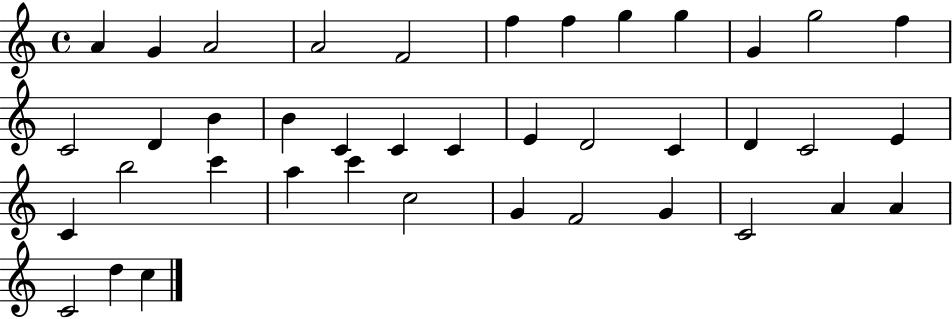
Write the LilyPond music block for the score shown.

{
  \clef treble
  \time 4/4
  \defaultTimeSignature
  \key c \major
  a'4 g'4 a'2 | a'2 f'2 | f''4 f''4 g''4 g''4 | g'4 g''2 f''4 | \break c'2 d'4 b'4 | b'4 c'4 c'4 c'4 | e'4 d'2 c'4 | d'4 c'2 e'4 | \break c'4 b''2 c'''4 | a''4 c'''4 c''2 | g'4 f'2 g'4 | c'2 a'4 a'4 | \break c'2 d''4 c''4 | \bar "|."
}